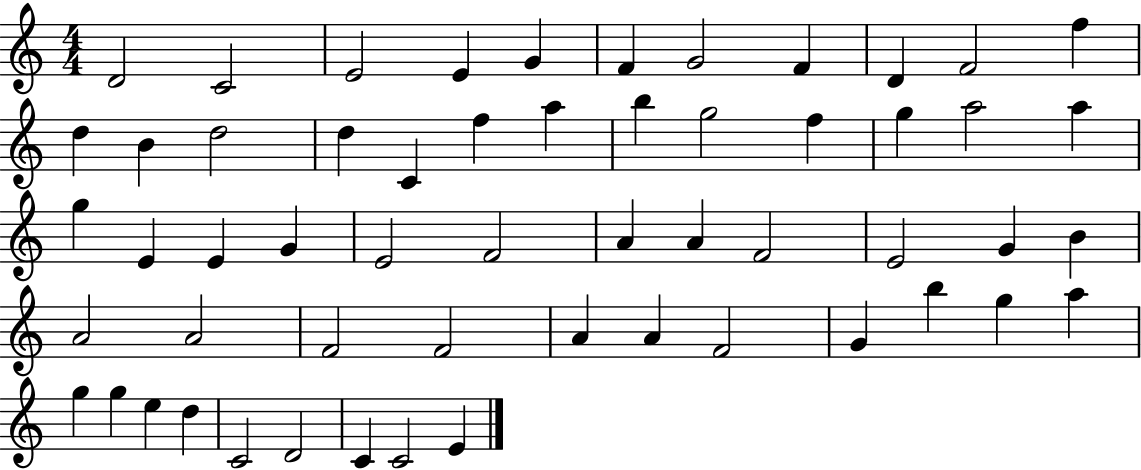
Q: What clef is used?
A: treble